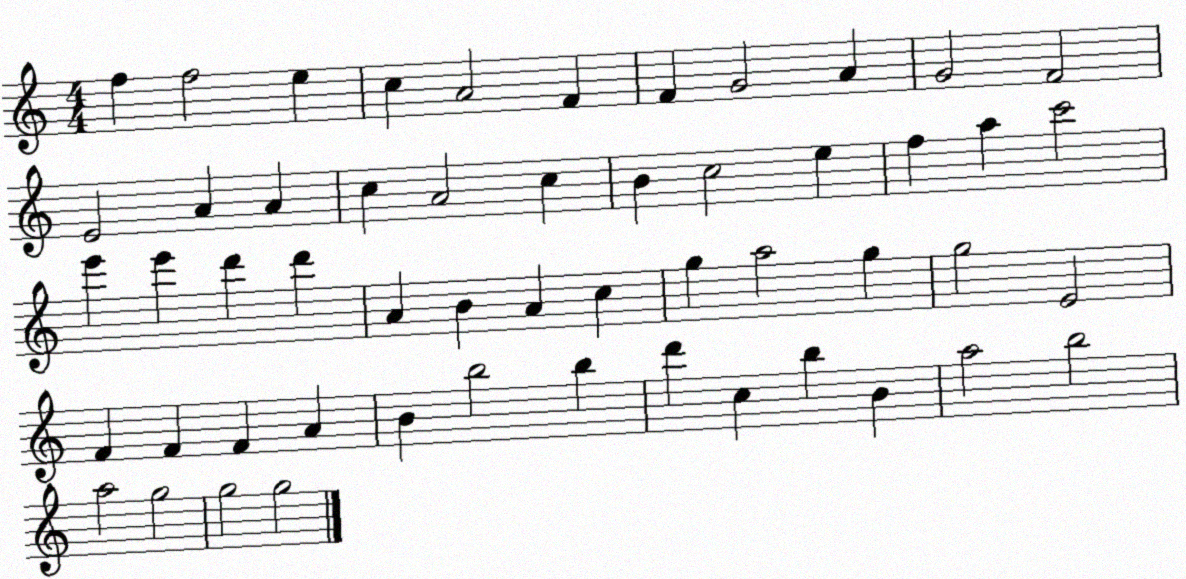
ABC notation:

X:1
T:
M:4/4
L:1/8
K:C
f2 f4 e2 | c2 A4 F2 | F2 G4 A2 | G4 F4 |
E4 A2 A2 | c2 A4 c2 | B2 c4 e2 | f2 a2 c'4 |
e'2 e'2 d'2 d'2 | A2 B2 A2 c2 | g2 a4 g2 | g4 E4 |
F2 F2 F2 A2 | B2 b4 b2 | d'2 c2 b2 B2 | a4 b4 |
a4 g4 | g4 g4 |]